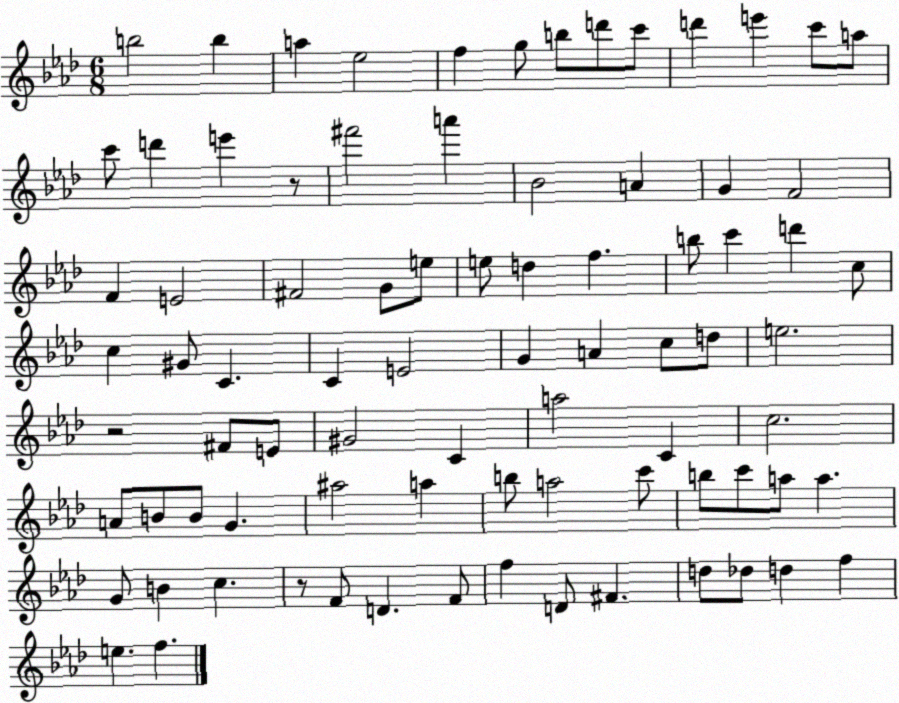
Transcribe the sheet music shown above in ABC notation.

X:1
T:
M:6/8
L:1/8
K:Ab
=b4 =b2 | =a2 e4 | f2 g =b =d' c' | =d'2 =e'2 c' =a |
c' =d'2 =e'2 z | ^f'4 =a'2 | B4 =A2 | G2 F4 |
F2 =E4 | ^F4 G =e | =e =d2 f3 | =b c'2 =d'2 c |
c2 ^G C3 | C2 =E4 | G2 =A2 c =d | =e6 |
z4 ^F =E | ^G4 C2 | =a4 C2 | c6 |
=A =B =B G3 | ^a4 =a2 | =b =a4 c' | =b c' =a =a3 |
G =B2 c3 | z F =D3 F | f2 =D ^F3 | =d _d =d2 f2 |
=e3 f3 |]